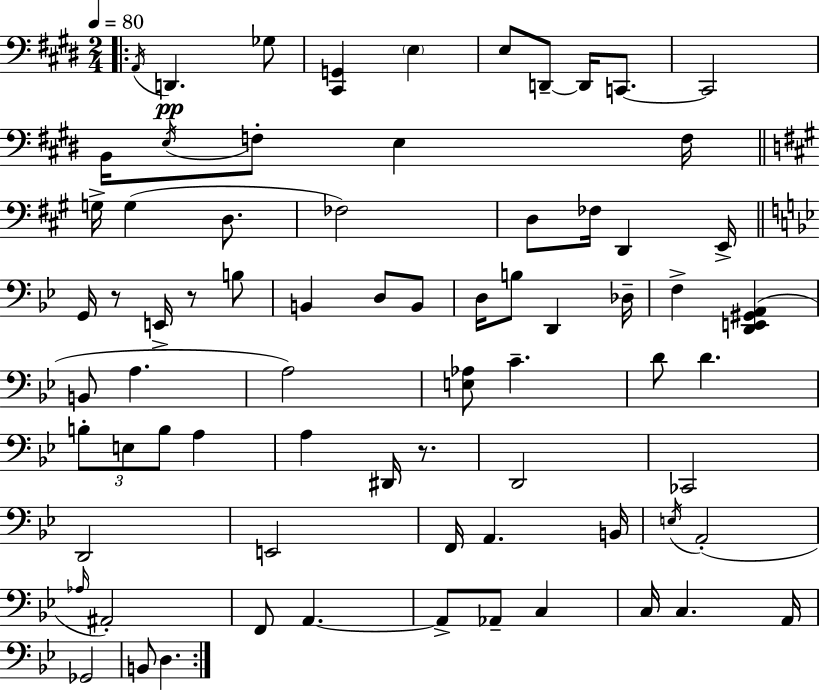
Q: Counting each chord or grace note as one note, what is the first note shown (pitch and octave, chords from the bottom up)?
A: A2